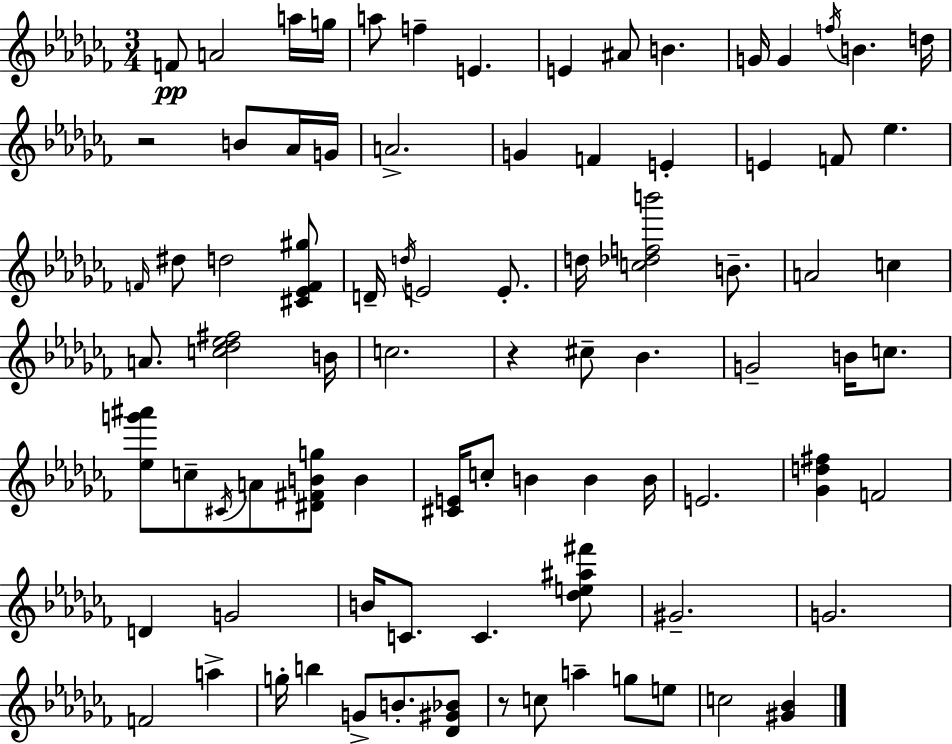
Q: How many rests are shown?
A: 3